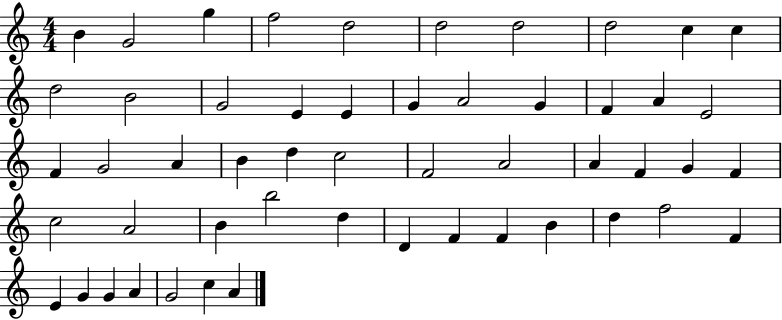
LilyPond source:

{
  \clef treble
  \numericTimeSignature
  \time 4/4
  \key c \major
  b'4 g'2 g''4 | f''2 d''2 | d''2 d''2 | d''2 c''4 c''4 | \break d''2 b'2 | g'2 e'4 e'4 | g'4 a'2 g'4 | f'4 a'4 e'2 | \break f'4 g'2 a'4 | b'4 d''4 c''2 | f'2 a'2 | a'4 f'4 g'4 f'4 | \break c''2 a'2 | b'4 b''2 d''4 | d'4 f'4 f'4 b'4 | d''4 f''2 f'4 | \break e'4 g'4 g'4 a'4 | g'2 c''4 a'4 | \bar "|."
}